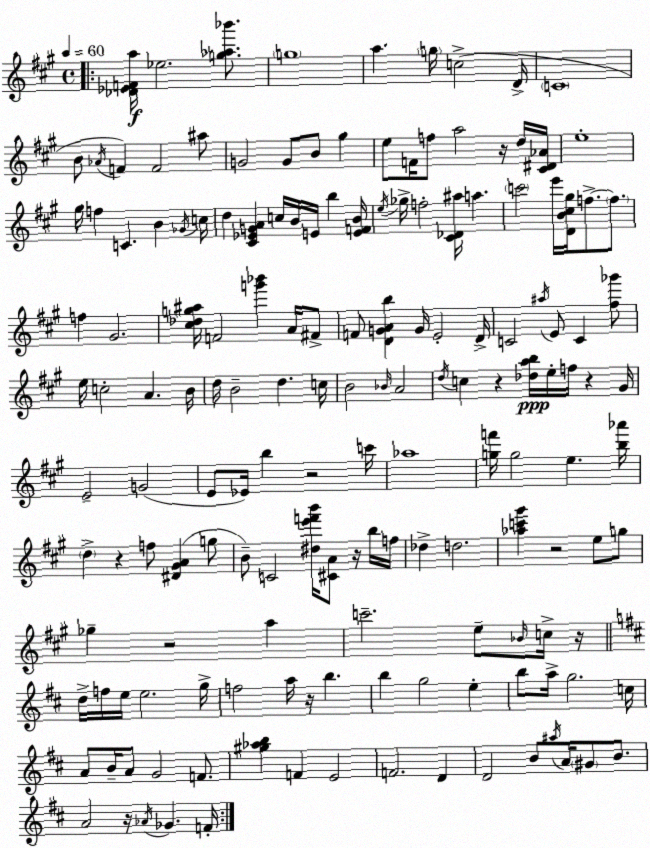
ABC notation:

X:1
T:
M:C
L:1/8
Q:1/4=60
K:A
|: !f![_D_E=Fa]/2 _e6 [=g_a_b']3/2 | =g8 | a3 =g/2 (!accent!=c4 !accent!D/2 | =C8 |
B {/_A/2} =F2) =F4 ^a | =G4 =G B ^g2 | e =F/2 =f a4 z/2 d/2 [C^D_A]/2 | .e8 |
g/2 =f2 =C3 B2 {/_G/2} =c/2 | d2 [C_E=GA]2 =c/2 B/2 =E/2 b2 [=E=FB]/2 | {/e/2} !accent!_g/2 .=f4 [C_D^a]/2 =a3 | =c'4 e'/2 [DB^cg]/2 !accent!=f3/2- =f3/2 |
=f2 G6 | [c_d=g^a]/2 =F4 [=g'_b']2 =A/2 !accent!^F | =F [D=GAb]2 =G/2 .E4 !accent!D/2 | =C4 {/^a/2} E =C2 [f_g'] |
e/2 .=c4 A3 B/2 | d/2 !tenuto!B4 d3 =c/2 | B4 {_B/2} A4 | {/d/2} =c2 z2 !ppp![_dab]/2 .e/2 =f/2 z2 G/2 |
!tenuto!E4 (=G4 | E _E/2) b2 z4 =c'/2 | _a8 | [=g=f']/2 =g4 e3 [b_a']/2 |
!accent!d2 z2 =f ([^DGA]2 =g | !tenuto!B) =C4 [^de'=f'b']/2 [^CA] z/2 b/2 =f/2 | !accent!_d2 =d6 | [_a=c'g']2 z4 e =g |
!tenuto!_g2 z4 a2 | !tenuto!=c'6 !tenuto!e {_B/2} !accent!=c/2 z/2 ||
K:D
!accent!d/2 =f/2 e/2 e6 !accent!g/2 | =f4 a/2 z/2 b3 | b2 g4 .e2 | b !accent!a/2 g6 =c/2 |
A !tenuto!B/2 A G4 =F3/2 | [^g_ab]2 =F2 E4 | =F6 D2 | D4 B {/^a/2} =A/2 ^G B3/2 |
A4 z/2 {/_A/2} _G3 .=F/2 :|